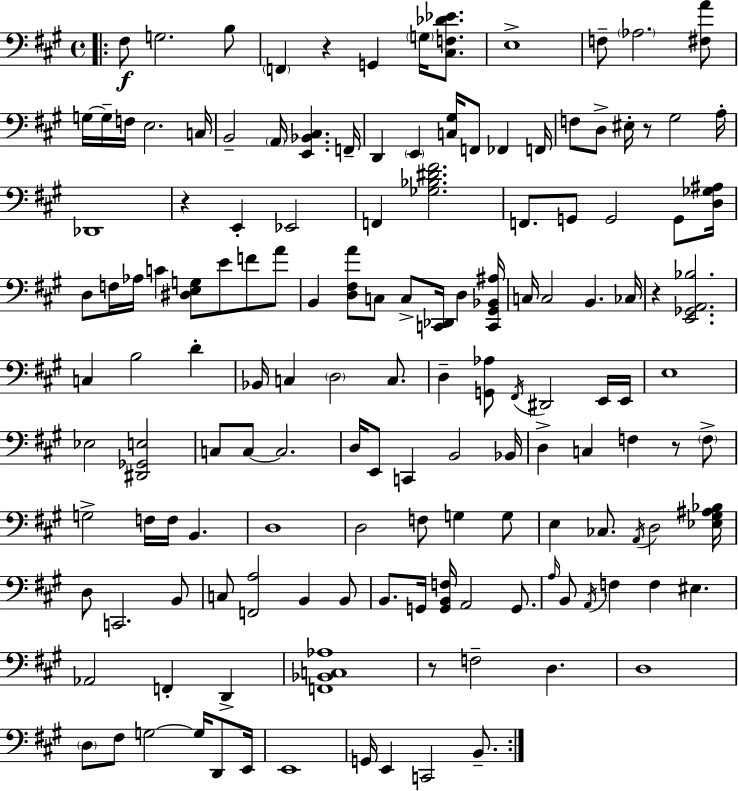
X:1
T:
M:C
L:1/8
K:A clef=bass
|: !f!F, =G,6 B, | =F,,2 z2 =G,,2 =G,/2 [C,=F,_D_E]3/2 | !accent!E,8 | !tenuto!=F, _A,6 [^F,=A] |
=G,/2- !tenuto!=G,/2 =F,/2 E,6 =C,/2 | !tenuto!B,,4 A,,/2 [E,,_B,,C,]3 !tenuto!=F,,/2 | D,,2 E,,2 [=C,G,]/2 =F,, _F,,2 =F,,/2 | =F, !accent!D, .^E,/2 z G,4 .A,/2 |
_D,,8 | z2 .E,,2 _E,,4 | =F,,2 [_G,_B,^D^F]6 | =F,,3/2 =G,, =G,,4 =G,, [D,_G,^A,]/2 |
D, =F,/2 _A,/2 =C2 [^D,E,=G,] E =F =A | B,,2 [D,F,A] =C, !accent!=C, [=C,,_D,,]/2 =D,2 [=C,,G,,_B,,^A,]/2 | =C,/2 =C,4 B,,3 _C,/2 | z2 [E,,_G,,A,,_B,]6 |
=C,2 B,4 .D2 | _B,,/2 =C,2 D,4 =C,3/2 | !tenuto!D,2 [=G,,_A,] {/F,,/2} ^D,,4 E,,/2 E,,/2 | E,8 |
_E,4 [^D,,_G,,=E,]4 | =C, =C,- =C,6 | D,/2 E,, =C,,2 B,,4 _B,,/2 | !accent!D,2 =C,2 =F,2 z !accent!=F, |
!accent!=G,4 =F,/2 =F,/2 B,,3 | D,8 | D,4 =F, =G,2 =G, | E,2 _C,3/2 {/A,,/2} D,4 [_E,G,^A,_B,]/2 |
D, =C,,6 B,, | =C, [=F,,A,]4 B,,2 B,, | B,,3/2 =G,,/2 [=G,,B,,=F,]/2 A,,4 =G,,3/2 | {A,/2} B,, {/A,,/2} =F,2 =F,2 ^E,3 |
_A,,4 .=F,,2 !accent!D,,2 | [=F,,_B,,=C,_A,]8 | z !tenuto!=F,4 D,3 | D,8 |
D, F, =G,4- =G,/2 D,, E,,/2 | E,,8 | =G,,/2 E,,2 =C,,4 !tenuto!B,,3/2 :|